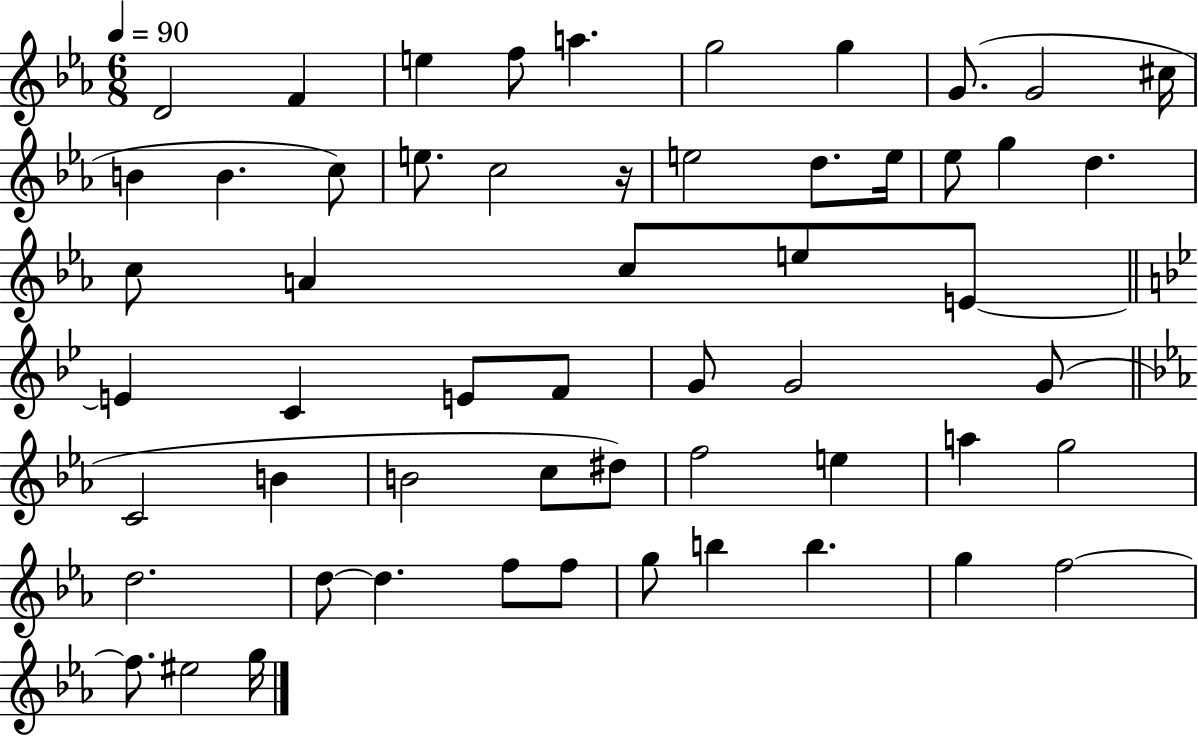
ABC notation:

X:1
T:
M:6/8
L:1/8
Q:1/4=90
K:Eb
D4 F2 | =e2 f =a3 | g4 g2 | (G3/2 G4 ^c/2 |
=B2 =B3 c) | =e3/2 c4 z/2 | =e4 d3/2 =e/2 | e g2 d3 |
c =A2 c =e =E- ||
K:Gm
=E2 C2 =E F | G G4 (G ||
K:Eb
C4 =B2 | =B4 c ^d) | f4 =e2 | =a2 g4 |
d6 | d- d3 f f | g =b2 =b3 | g2 f4- |
f3/2 ^e4 g/2 |]